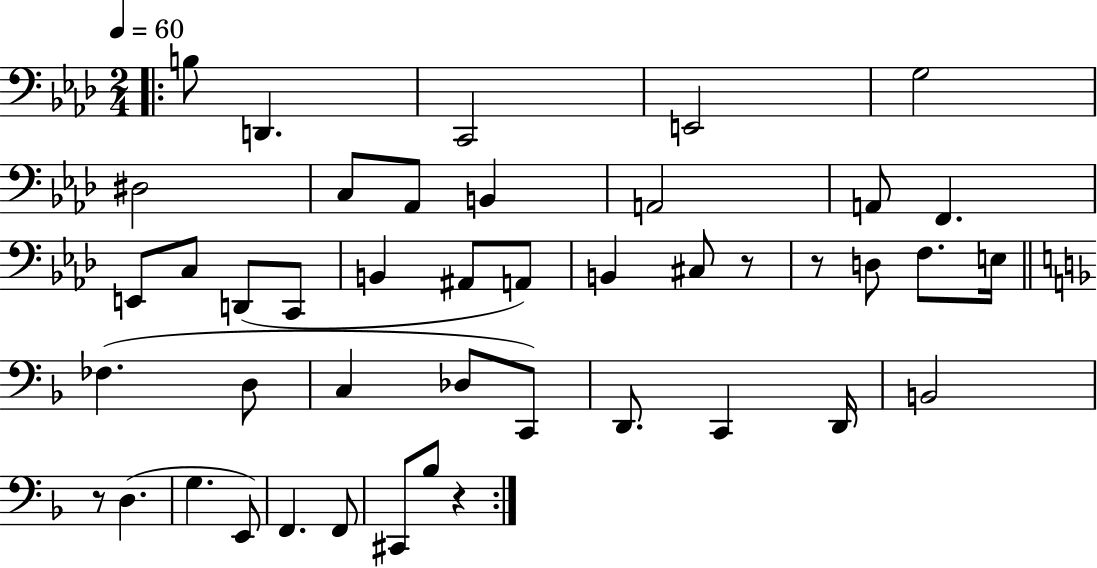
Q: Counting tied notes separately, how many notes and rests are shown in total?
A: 44